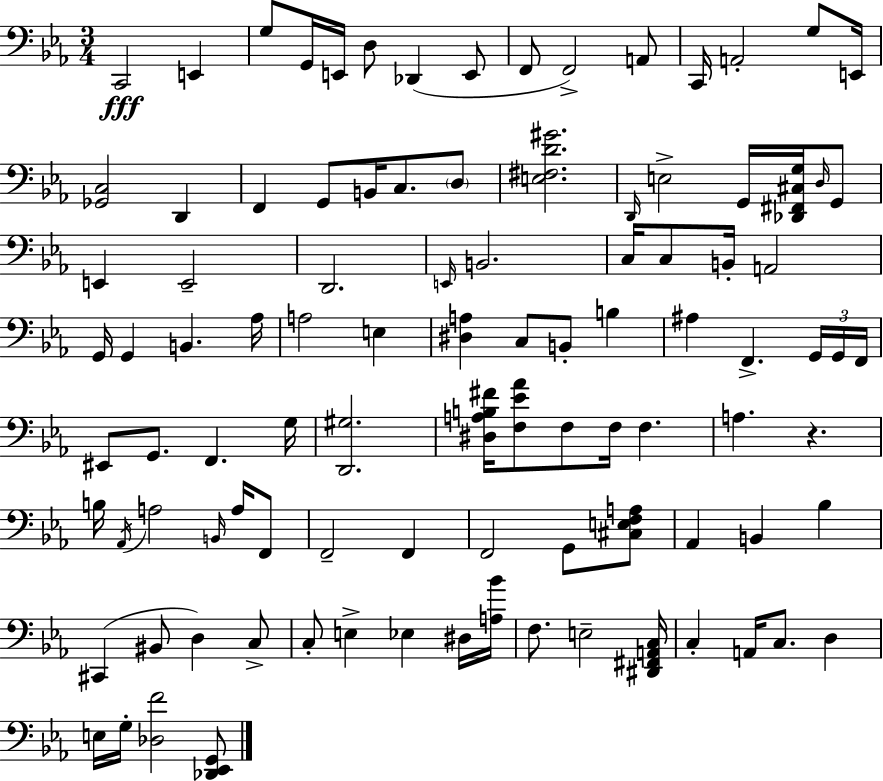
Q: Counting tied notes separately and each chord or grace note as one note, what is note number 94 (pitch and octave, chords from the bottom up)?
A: D3